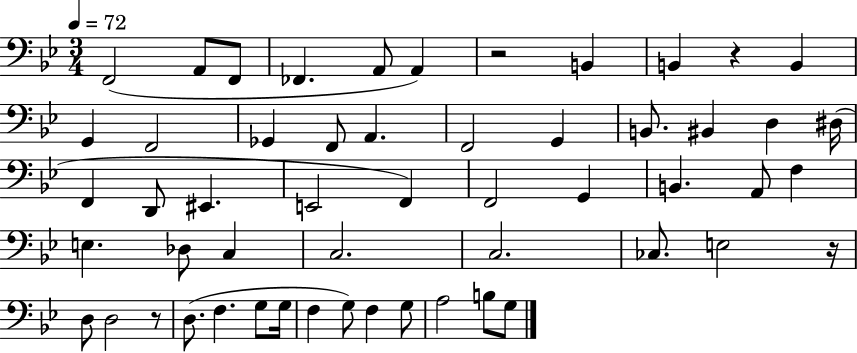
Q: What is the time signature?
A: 3/4